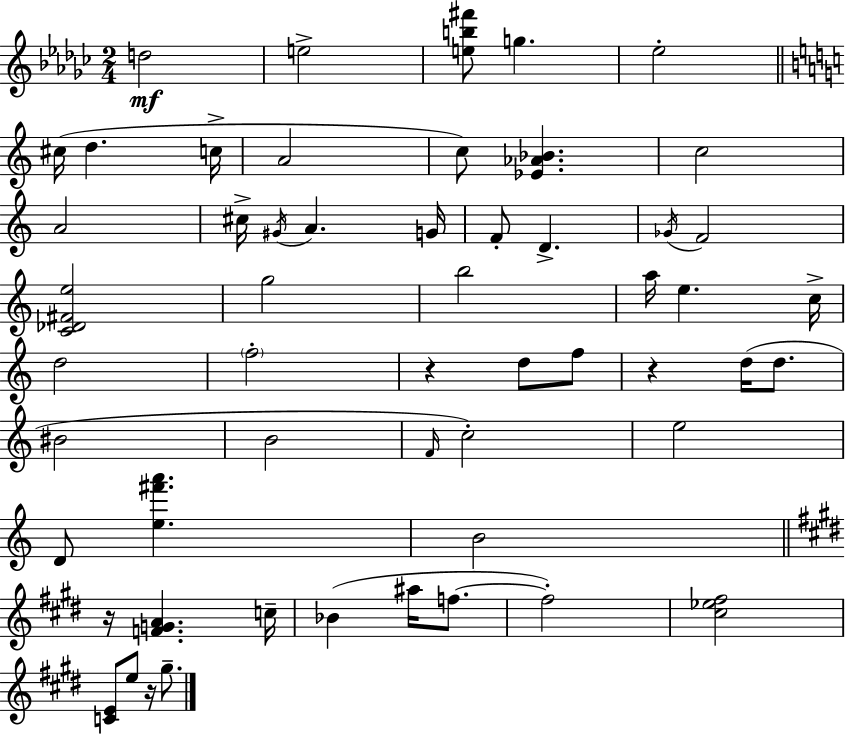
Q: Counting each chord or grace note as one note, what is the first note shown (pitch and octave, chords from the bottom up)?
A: D5